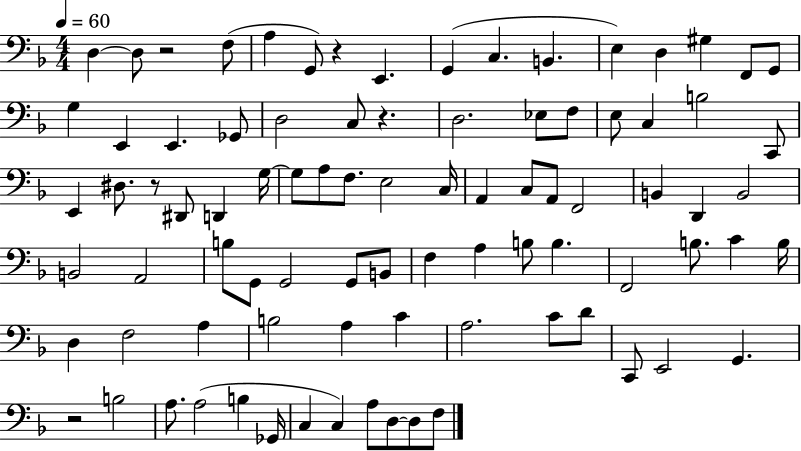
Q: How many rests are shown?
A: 5